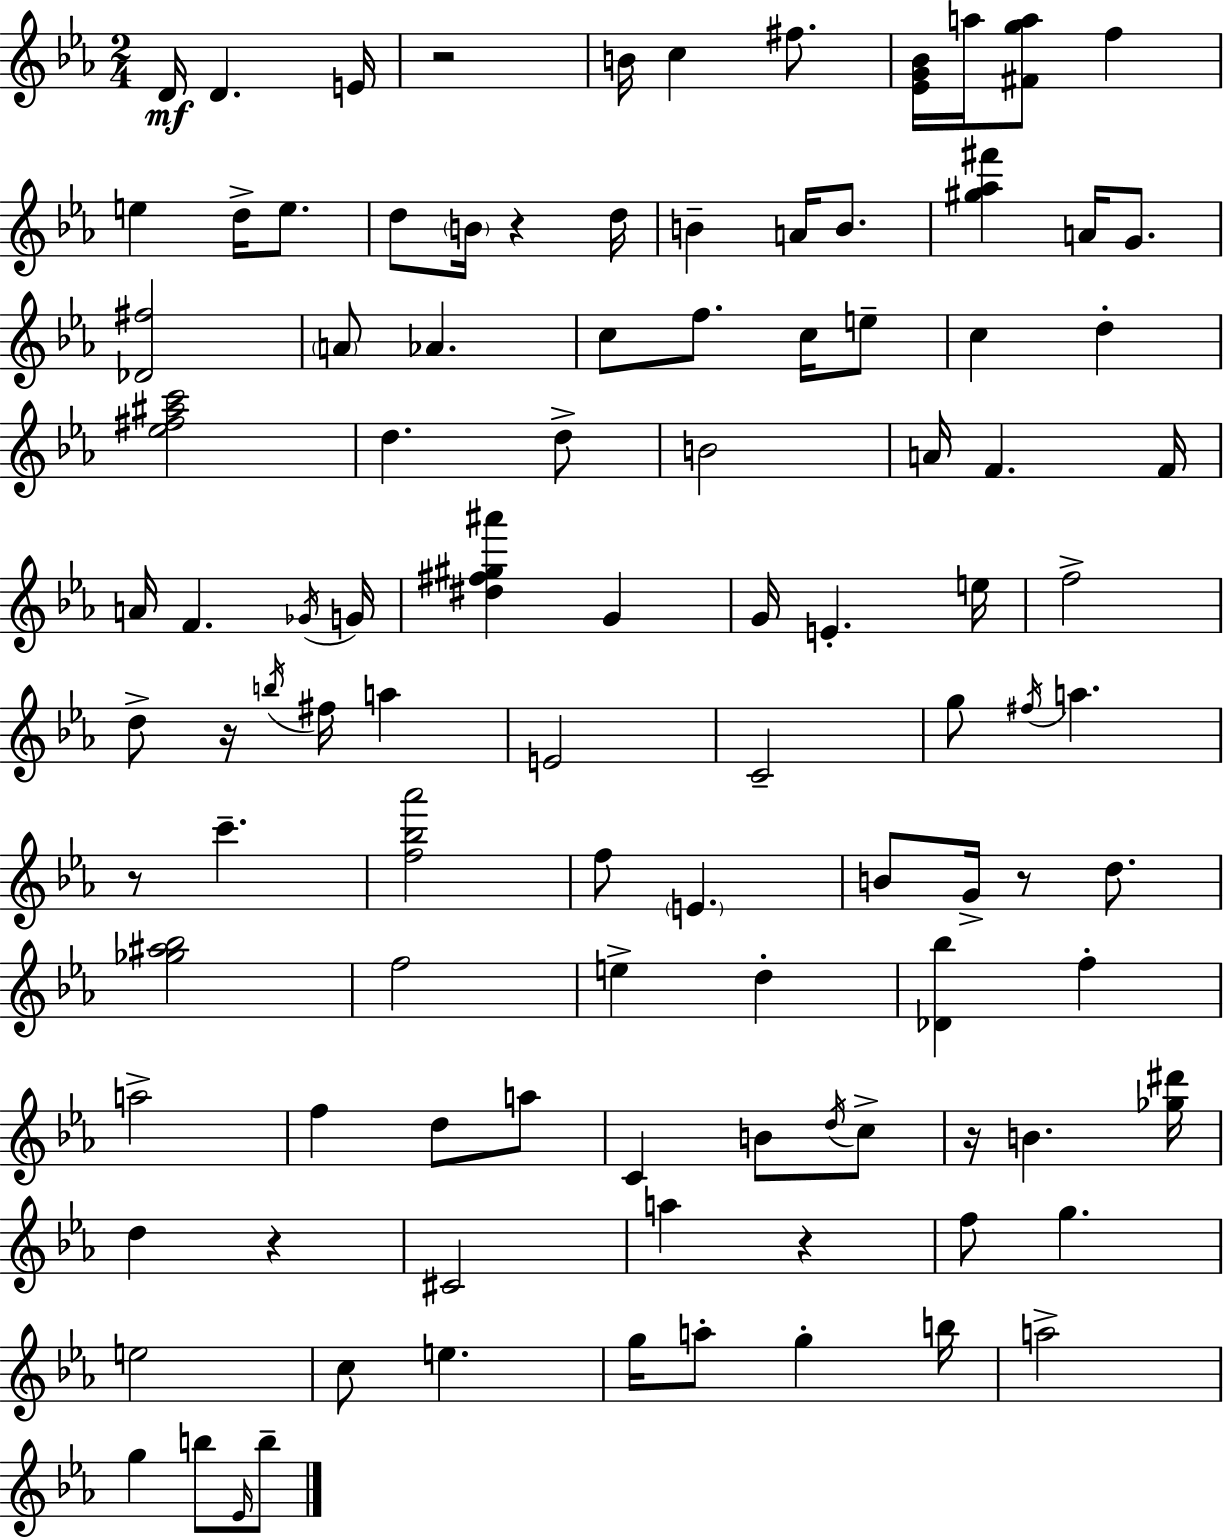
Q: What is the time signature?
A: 2/4